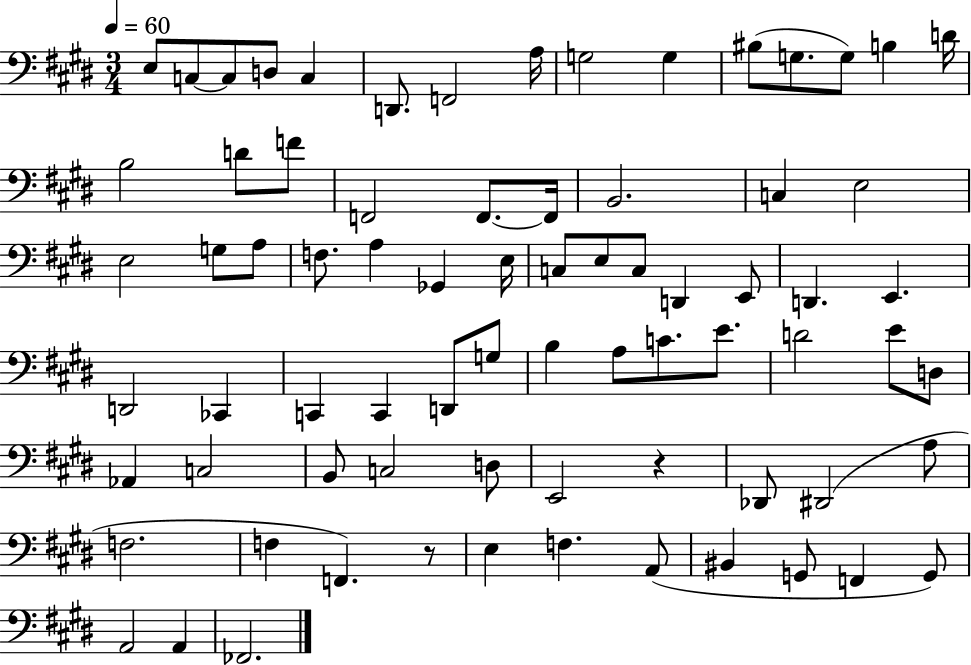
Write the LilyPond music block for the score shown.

{
  \clef bass
  \numericTimeSignature
  \time 3/4
  \key e \major
  \tempo 4 = 60
  e8 c8~ c8 d8 c4 | d,8. f,2 a16 | g2 g4 | bis8( g8. g8) b4 d'16 | \break b2 d'8 f'8 | f,2 f,8.~ f,16 | b,2. | c4 e2 | \break e2 g8 a8 | f8. a4 ges,4 e16 | c8 e8 c8 d,4 e,8 | d,4. e,4. | \break d,2 ces,4 | c,4 c,4 d,8 g8 | b4 a8 c'8. e'8. | d'2 e'8 d8 | \break aes,4 c2 | b,8 c2 d8 | e,2 r4 | des,8 dis,2( a8 | \break f2. | f4 f,4.) r8 | e4 f4. a,8( | bis,4 g,8 f,4 g,8) | \break a,2 a,4 | fes,2. | \bar "|."
}